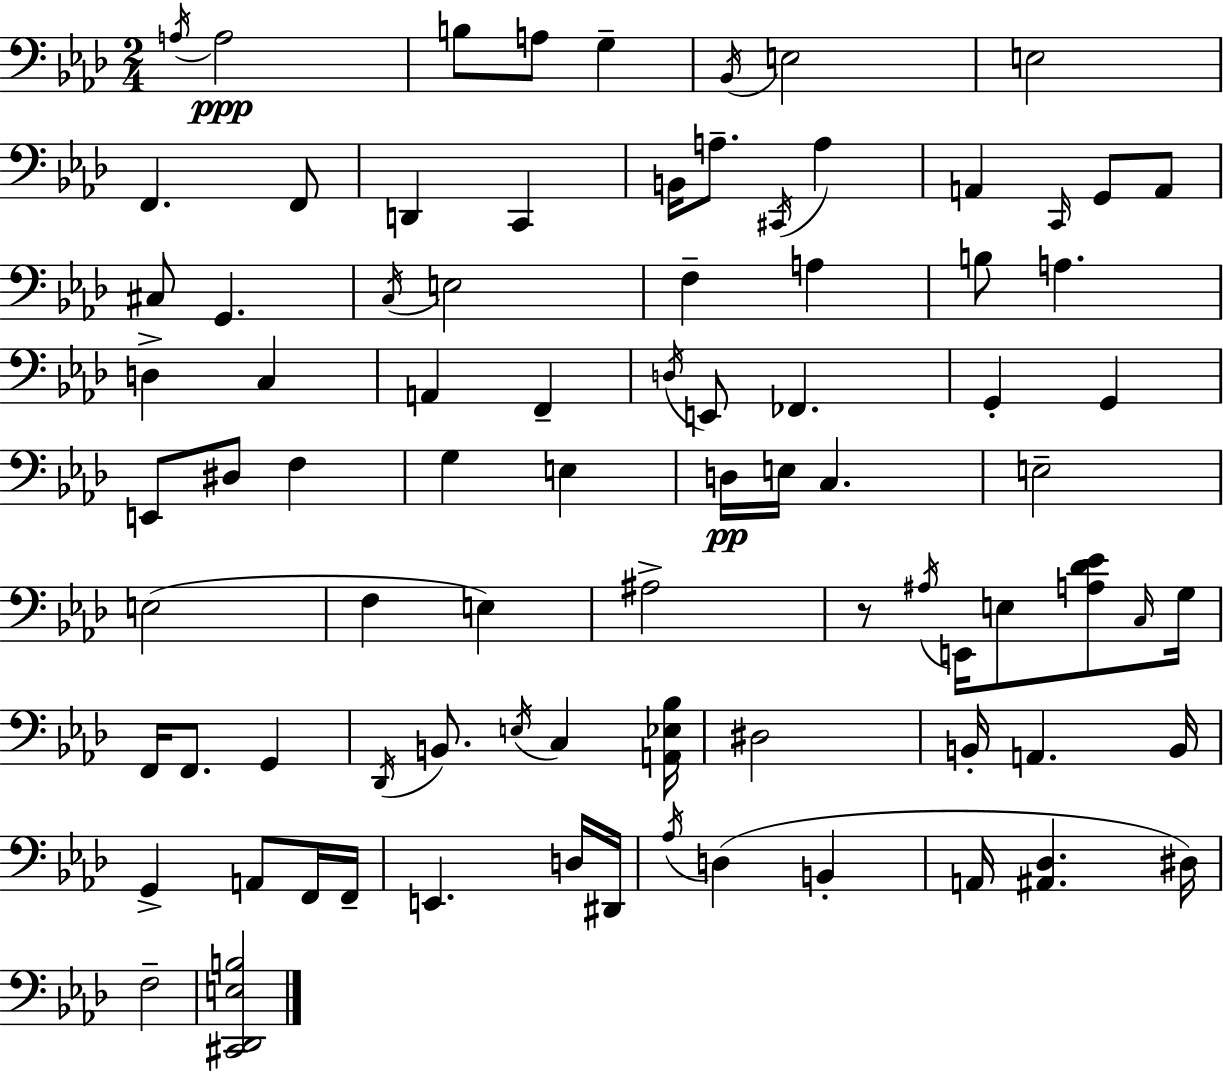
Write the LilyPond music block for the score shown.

{
  \clef bass
  \numericTimeSignature
  \time 2/4
  \key aes \major
  \acciaccatura { a16 }\ppp a2 | b8 a8 g4-- | \acciaccatura { bes,16 } e2 | e2 | \break f,4. f,8 | d,4 c,4 | b,16 a8.-- \acciaccatura { cis,16 } a4 | a,4 \grace { c,16 } g,8 a,8 | \break cis8 g,4. | \acciaccatura { c16 } e2 | f4-- a4 | b8 a4. | \break d4-> c4 | a,4 f,4-- | \acciaccatura { d16 } e,8 fes,4. | g,4-. g,4 | \break e,8 dis8 f4 | g4 e4 | d16\pp e16 c4. | e2-- | \break e2( | f4 e4) | ais2-> | r8 \acciaccatura { ais16 } e,16 e8 <a des' ees'>8 \grace { c16 } g16 | \break f,16 f,8. g,4 | \acciaccatura { des,16 } b,8. \acciaccatura { e16 } c4 <a, ees bes>16 | dis2 | b,16-. a,4. b,16 | \break g,4-> a,8 f,16 f,16-- | e,4. d16 dis,16 | \acciaccatura { aes16 } d4( b,4-. | a,16 <ais, des>4. dis16) | \break f2-- | <cis, des, e b>2 | \bar "|."
}